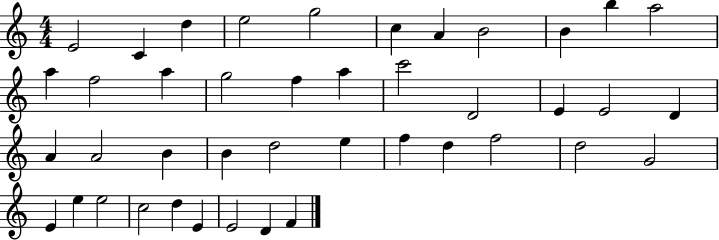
E4/h C4/q D5/q E5/h G5/h C5/q A4/q B4/h B4/q B5/q A5/h A5/q F5/h A5/q G5/h F5/q A5/q C6/h D4/h E4/q E4/h D4/q A4/q A4/h B4/q B4/q D5/h E5/q F5/q D5/q F5/h D5/h G4/h E4/q E5/q E5/h C5/h D5/q E4/q E4/h D4/q F4/q